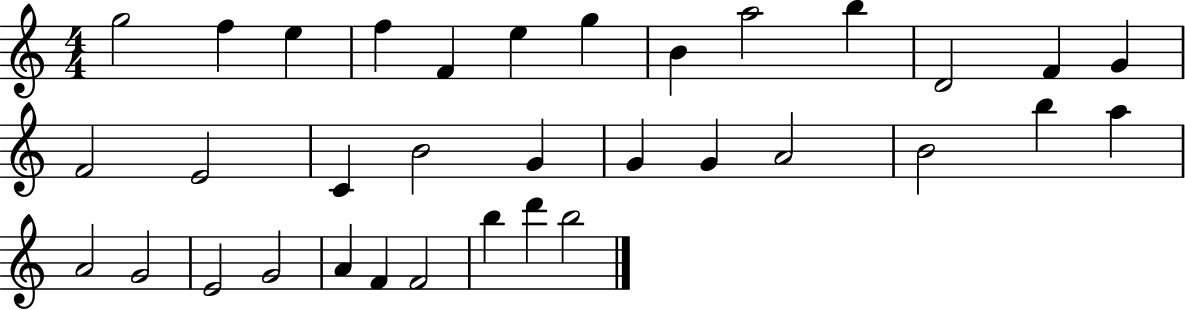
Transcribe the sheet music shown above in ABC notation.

X:1
T:
M:4/4
L:1/8
K:C
g4 f2 e2 | f2 F2 e2 g2 | B2 a4 b2 | D4 F2 G2 |
F4 E4 | C2 B4 G2 | G2 G2 A4 | B4 b2 a2 |
A4 G4 | E4 G4 | A2 F2 F4 | b2 d'2 b4 |]